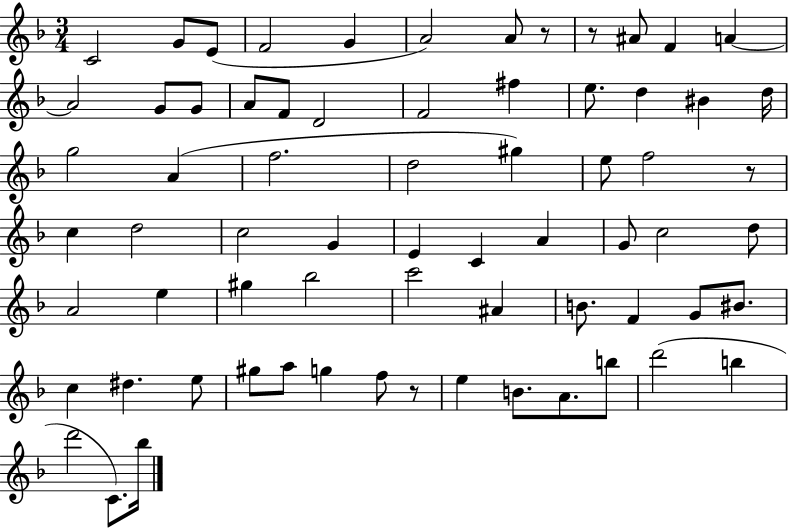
C4/h G4/e E4/e F4/h G4/q A4/h A4/e R/e R/e A#4/e F4/q A4/q A4/h G4/e G4/e A4/e F4/e D4/h F4/h F#5/q E5/e. D5/q B#4/q D5/s G5/h A4/q F5/h. D5/h G#5/q E5/e F5/h R/e C5/q D5/h C5/h G4/q E4/q C4/q A4/q G4/e C5/h D5/e A4/h E5/q G#5/q Bb5/h C6/h A#4/q B4/e. F4/q G4/e B#4/e. C5/q D#5/q. E5/e G#5/e A5/e G5/q F5/e R/e E5/q B4/e. A4/e. B5/e D6/h B5/q D6/h C4/e. Bb5/s